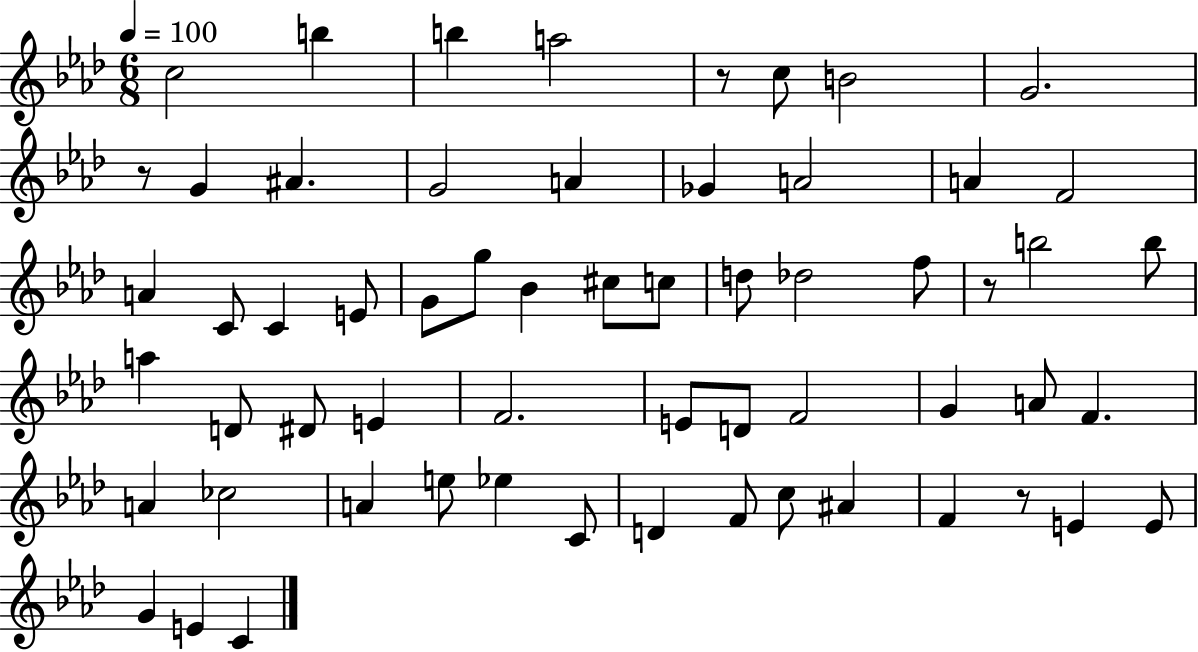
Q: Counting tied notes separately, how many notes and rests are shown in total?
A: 60